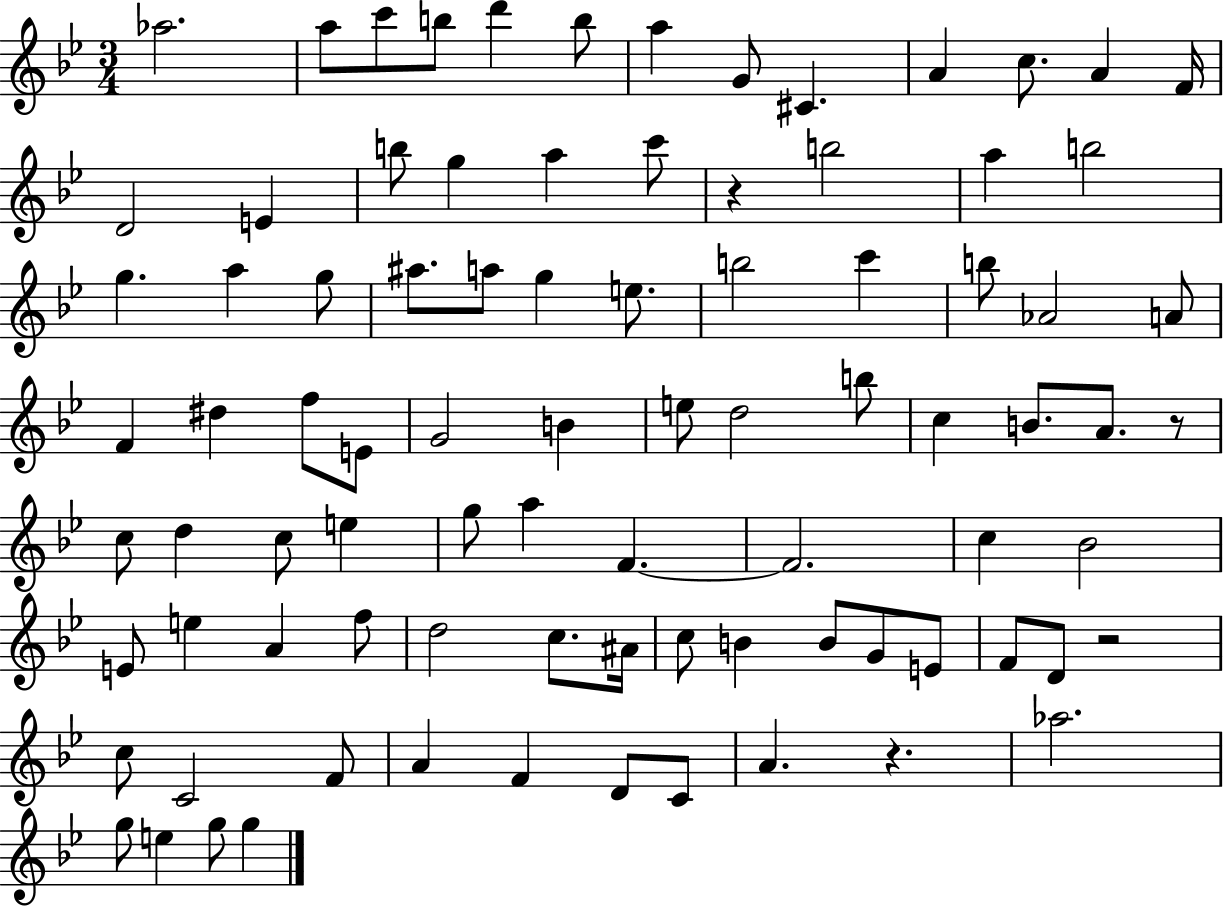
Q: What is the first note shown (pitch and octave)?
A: Ab5